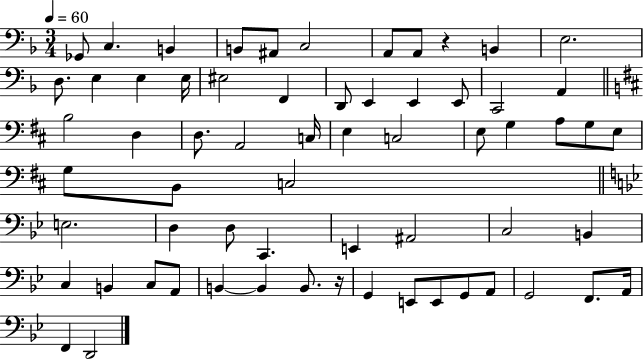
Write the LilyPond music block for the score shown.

{
  \clef bass
  \numericTimeSignature
  \time 3/4
  \key f \major
  \tempo 4 = 60
  ges,8 c4. b,4 | b,8 ais,8 c2 | a,8 a,8 r4 b,4 | e2. | \break d8. e4 e4 e16 | eis2 f,4 | d,8 e,4 e,4 e,8 | c,2 a,4 | \break \bar "||" \break \key b \minor b2 d4 | d8. a,2 c16 | e4 c2 | e8 g4 a8 g8 e8 | \break g8 b,8 c2 | \bar "||" \break \key g \minor e2. | d4 d8 c,4. | e,4 ais,2 | c2 b,4 | \break c4 b,4 c8 a,8 | b,4~ b,4 b,8. r16 | g,4 e,8 e,8 g,8 a,8 | g,2 f,8. a,16 | \break f,4 d,2 | \bar "|."
}